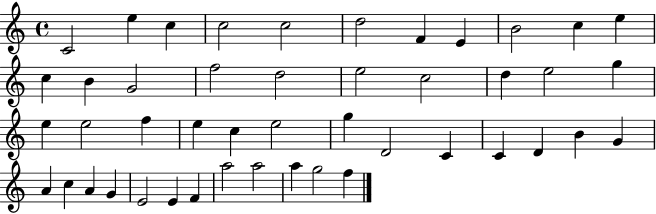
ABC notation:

X:1
T:
M:C
L:1/8
K:C
C4 e2 c2 | c4 c4 | d4 F2 E2 | B4 c2 e2 |
c2 B2 G4 | f4 d4 | e4 c4 | d2 e4 g2 |
e2 e4 f2 | e2 c2 e4 | g2 D4 C2 | C2 D2 B2 G2 |
A2 c2 A2 G2 | E4 E2 F2 | a4 a4 | a2 g4 f2 |]